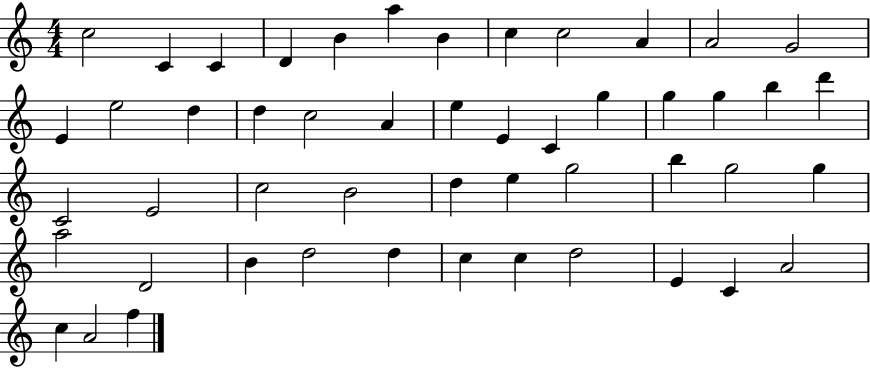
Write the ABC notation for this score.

X:1
T:
M:4/4
L:1/8
K:C
c4 C2 C2 | D2 B2 a2 B2 | c2 c4 A2 | A4 G4 |
E2 e4 d2 | d2 c4 A2 | e2 E2 C2 g2 | g2 g2 b2 d'2 |
C4 E4 | c4 B4 | d2 e2 g4 | b2 g4 g2 |
a4 D4 | B2 d4 d2 | c2 c2 d4 | E2 C2 A4 |
c2 A4 f2 |]